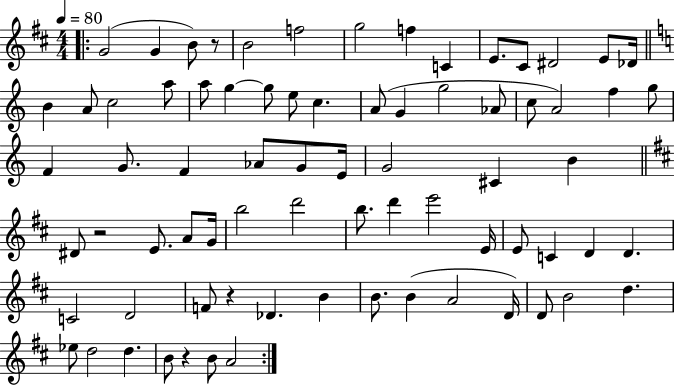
G4/h G4/q B4/e R/e B4/h F5/h G5/h F5/q C4/q E4/e. C#4/e D#4/h E4/e Db4/s B4/q A4/e C5/h A5/e A5/e G5/q G5/e E5/e C5/q. A4/e G4/q G5/h Ab4/e C5/e A4/h F5/q G5/e F4/q G4/e. F4/q Ab4/e G4/e E4/s G4/h C#4/q B4/q D#4/e R/h E4/e. A4/e G4/s B5/h D6/h B5/e. D6/q E6/h E4/s E4/e C4/q D4/q D4/q. C4/h D4/h F4/e R/q Db4/q. B4/q B4/e. B4/q A4/h D4/s D4/e B4/h D5/q. Eb5/e D5/h D5/q. B4/e R/q B4/e A4/h